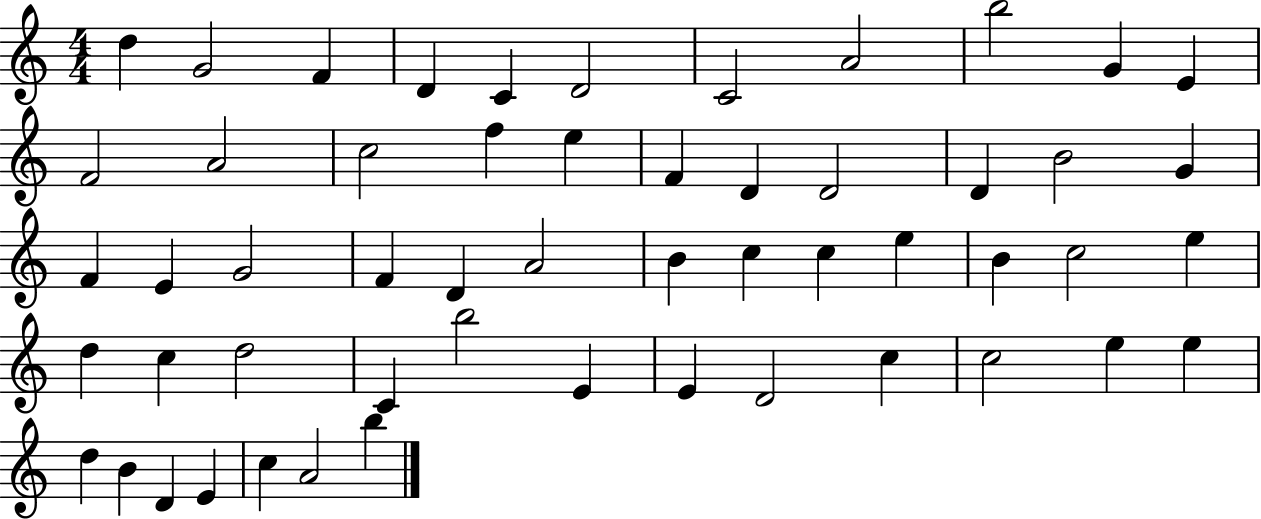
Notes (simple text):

D5/q G4/h F4/q D4/q C4/q D4/h C4/h A4/h B5/h G4/q E4/q F4/h A4/h C5/h F5/q E5/q F4/q D4/q D4/h D4/q B4/h G4/q F4/q E4/q G4/h F4/q D4/q A4/h B4/q C5/q C5/q E5/q B4/q C5/h E5/q D5/q C5/q D5/h C4/q B5/h E4/q E4/q D4/h C5/q C5/h E5/q E5/q D5/q B4/q D4/q E4/q C5/q A4/h B5/q